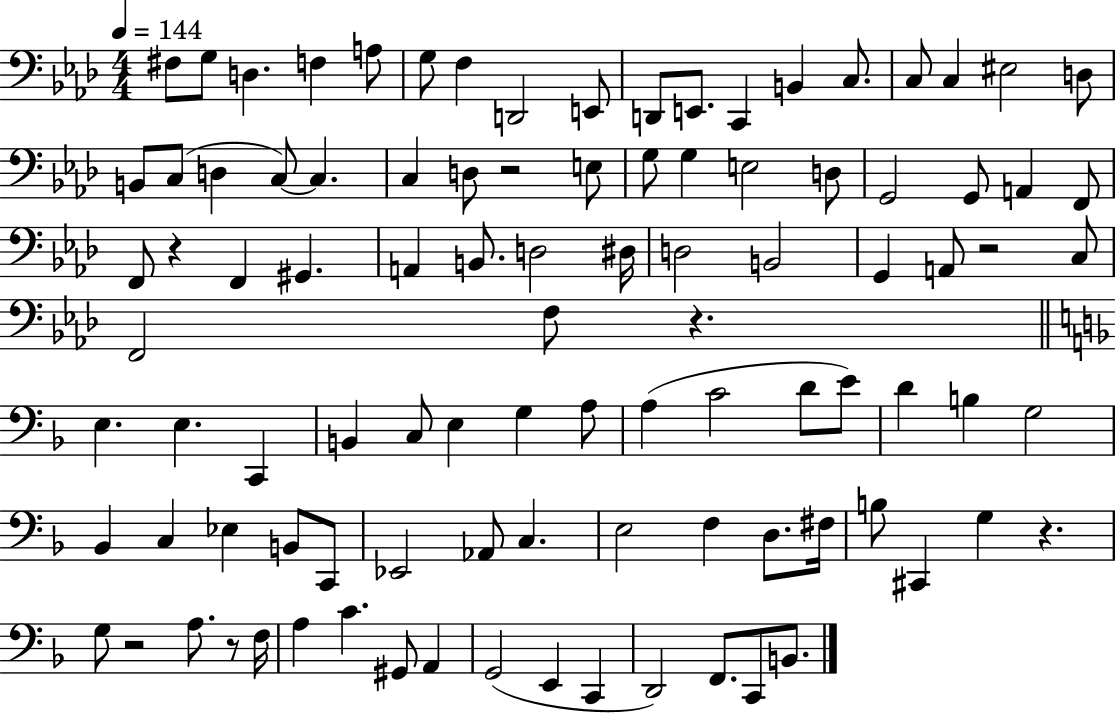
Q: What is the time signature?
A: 4/4